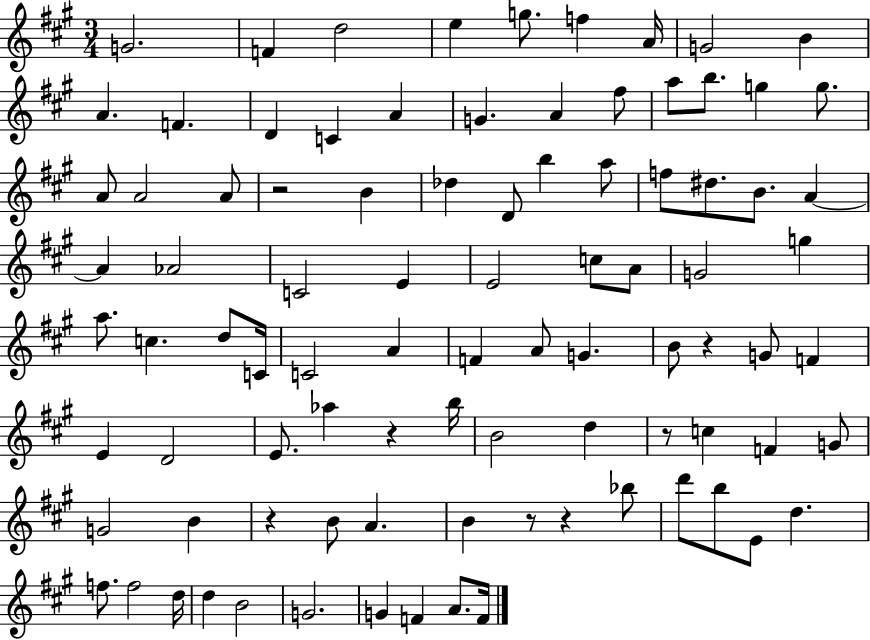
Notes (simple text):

G4/h. F4/q D5/h E5/q G5/e. F5/q A4/s G4/h B4/q A4/q. F4/q. D4/q C4/q A4/q G4/q. A4/q F#5/e A5/e B5/e. G5/q G5/e. A4/e A4/h A4/e R/h B4/q Db5/q D4/e B5/q A5/e F5/e D#5/e. B4/e. A4/q A4/q Ab4/h C4/h E4/q E4/h C5/e A4/e G4/h G5/q A5/e. C5/q. D5/e C4/s C4/h A4/q F4/q A4/e G4/q. B4/e R/q G4/e F4/q E4/q D4/h E4/e. Ab5/q R/q B5/s B4/h D5/q R/e C5/q F4/q G4/e G4/h B4/q R/q B4/e A4/q. B4/q R/e R/q Bb5/e D6/e B5/e E4/e D5/q. F5/e. F5/h D5/s D5/q B4/h G4/h. G4/q F4/q A4/e. F4/s